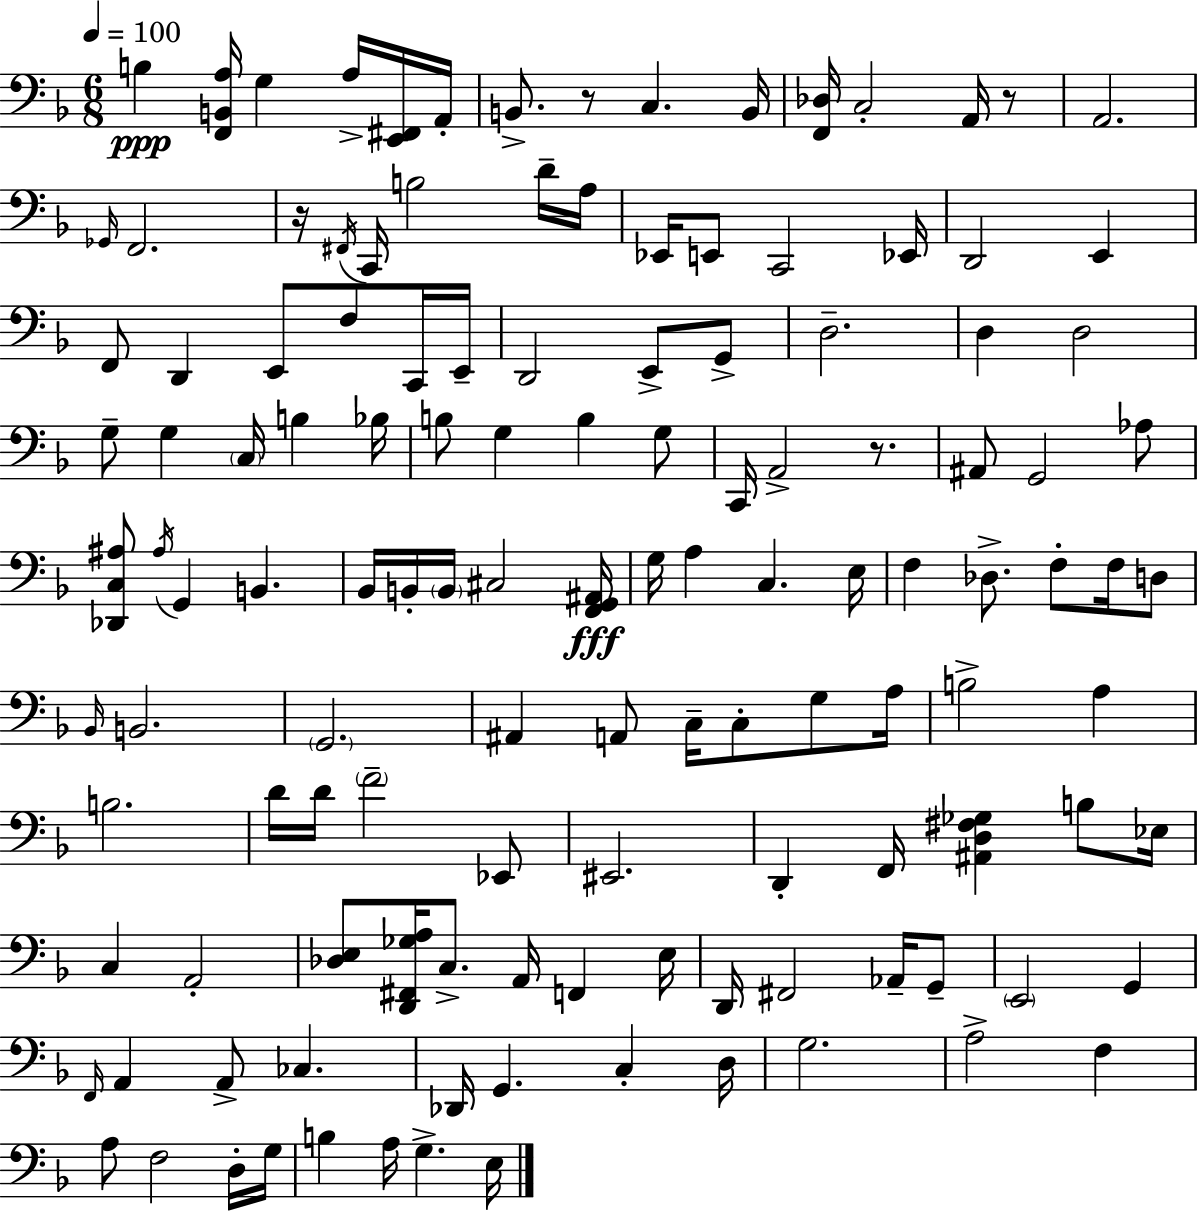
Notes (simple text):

B3/q [F2,B2,A3]/s G3/q A3/s [E2,F#2]/s A2/s B2/e. R/e C3/q. B2/s [F2,Db3]/s C3/h A2/s R/e A2/h. {Gb2/s} F2/h. R/s {F#2/s} C2/s B3/h D4/s A3/s Eb2/s E2/e C2/h Eb2/s D2/h E2/q F2/e D2/q E2/e F3/e C2/s E2/s D2/h E2/e G2/e D3/h. D3/q D3/h G3/e G3/q C3/s B3/q Bb3/s B3/e G3/q B3/q G3/e C2/s A2/h R/e. A#2/e G2/h Ab3/e [Db2,C3,A#3]/e {A#3/s} G2/q B2/q. Bb2/s B2/s B2/s C#3/h [F2,G2,A#2]/s G3/s A3/q C3/q. E3/s F3/q Db3/e. F3/e F3/s D3/e {Bb2/s} B2/h. G2/h. A#2/q A2/e C3/s C3/e G3/e A3/s B3/h A3/q B3/h. D4/s D4/s F4/h Eb2/e E#2/h. D2/q F2/s [A#2,D3,F#3,Gb3]/q B3/e Eb3/s C3/q A2/h [Db3,E3]/e [D2,F#2,Gb3,A3]/s C3/e. A2/s F2/q E3/s D2/s F#2/h Ab2/s G2/e E2/h G2/q {F2/s} A2/q A2/e Cb3/q. Db2/s G2/q. C3/q D3/s G3/h. A3/h F3/q A3/e F3/h D3/s G3/s B3/q A3/s G3/q. E3/s